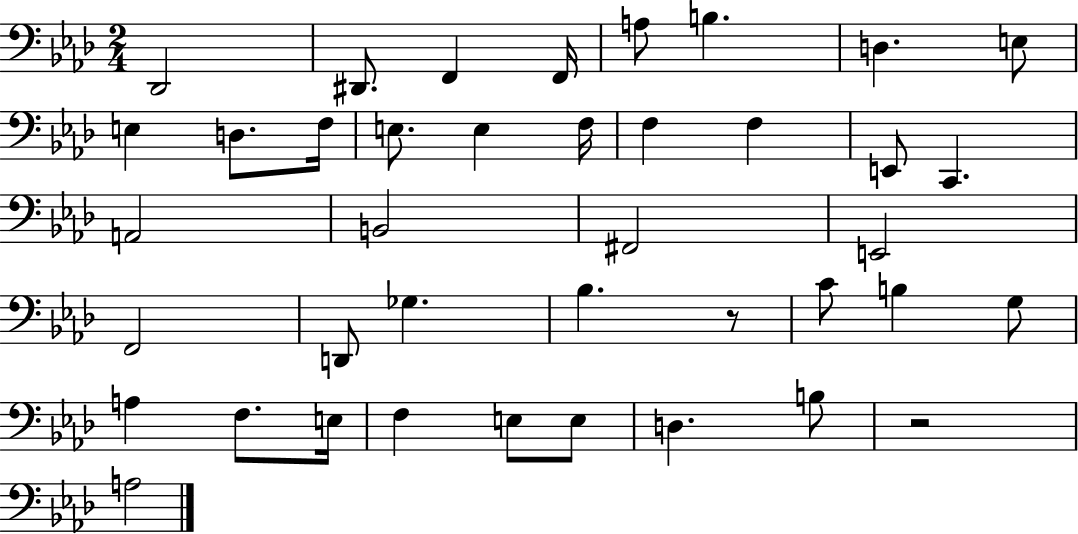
{
  \clef bass
  \numericTimeSignature
  \time 2/4
  \key aes \major
  des,2 | dis,8. f,4 f,16 | a8 b4. | d4. e8 | \break e4 d8. f16 | e8. e4 f16 | f4 f4 | e,8 c,4. | \break a,2 | b,2 | fis,2 | e,2 | \break f,2 | d,8 ges4. | bes4. r8 | c'8 b4 g8 | \break a4 f8. e16 | f4 e8 e8 | d4. b8 | r2 | \break a2 | \bar "|."
}